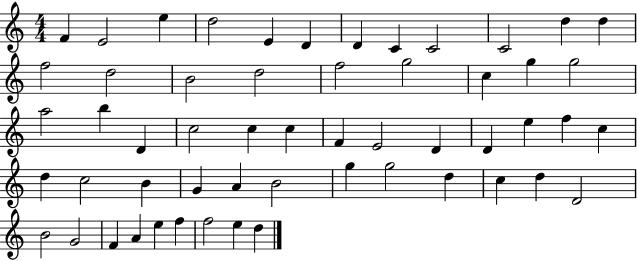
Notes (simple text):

F4/q E4/h E5/q D5/h E4/q D4/q D4/q C4/q C4/h C4/h D5/q D5/q F5/h D5/h B4/h D5/h F5/h G5/h C5/q G5/q G5/h A5/h B5/q D4/q C5/h C5/q C5/q F4/q E4/h D4/q D4/q E5/q F5/q C5/q D5/q C5/h B4/q G4/q A4/q B4/h G5/q G5/h D5/q C5/q D5/q D4/h B4/h G4/h F4/q A4/q E5/q F5/q F5/h E5/q D5/q